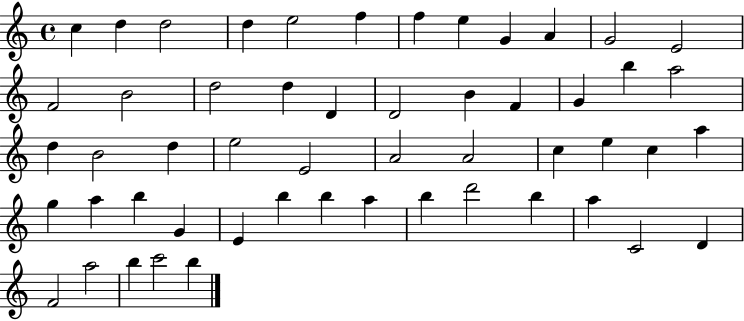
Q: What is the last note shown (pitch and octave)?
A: B5